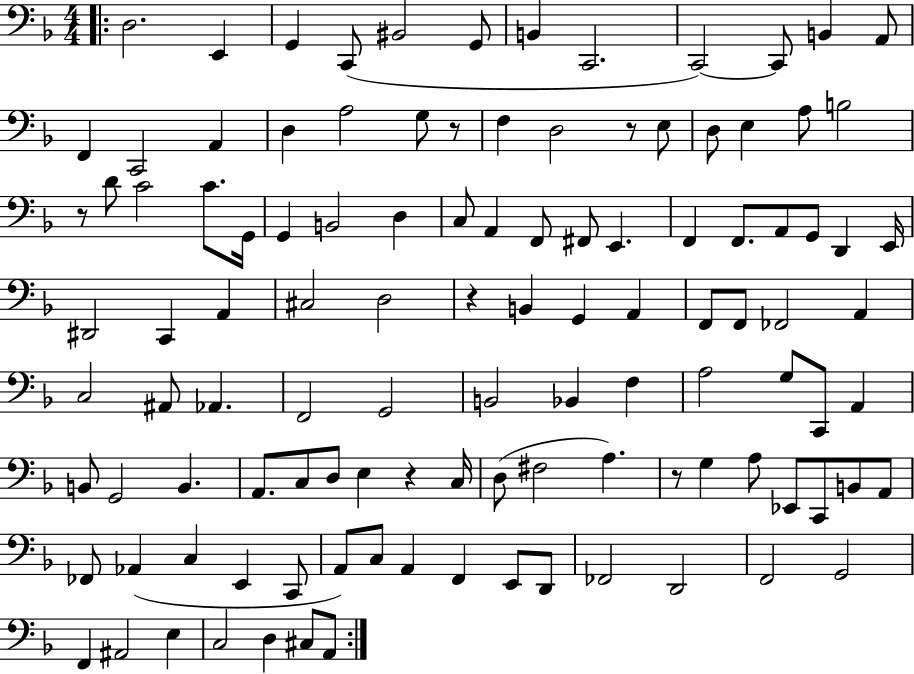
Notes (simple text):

D3/h. E2/q G2/q C2/e B#2/h G2/e B2/q C2/h. C2/h C2/e B2/q A2/e F2/q C2/h A2/q D3/q A3/h G3/e R/e F3/q D3/h R/e E3/e D3/e E3/q A3/e B3/h R/e D4/e C4/h C4/e. G2/s G2/q B2/h D3/q C3/e A2/q F2/e F#2/e E2/q. F2/q F2/e. A2/e G2/e D2/q E2/s D#2/h C2/q A2/q C#3/h D3/h R/q B2/q G2/q A2/q F2/e F2/e Fb2/h A2/q C3/h A#2/e Ab2/q. F2/h G2/h B2/h Bb2/q F3/q A3/h G3/e C2/e A2/q B2/e G2/h B2/q. A2/e. C3/e D3/e E3/q R/q C3/s D3/e F#3/h A3/q. R/e G3/q A3/e Eb2/e C2/e B2/e A2/e Fb2/e Ab2/q C3/q E2/q C2/e A2/e C3/e A2/q F2/q E2/e D2/e Fb2/h D2/h F2/h G2/h F2/q A#2/h E3/q C3/h D3/q C#3/e A2/e